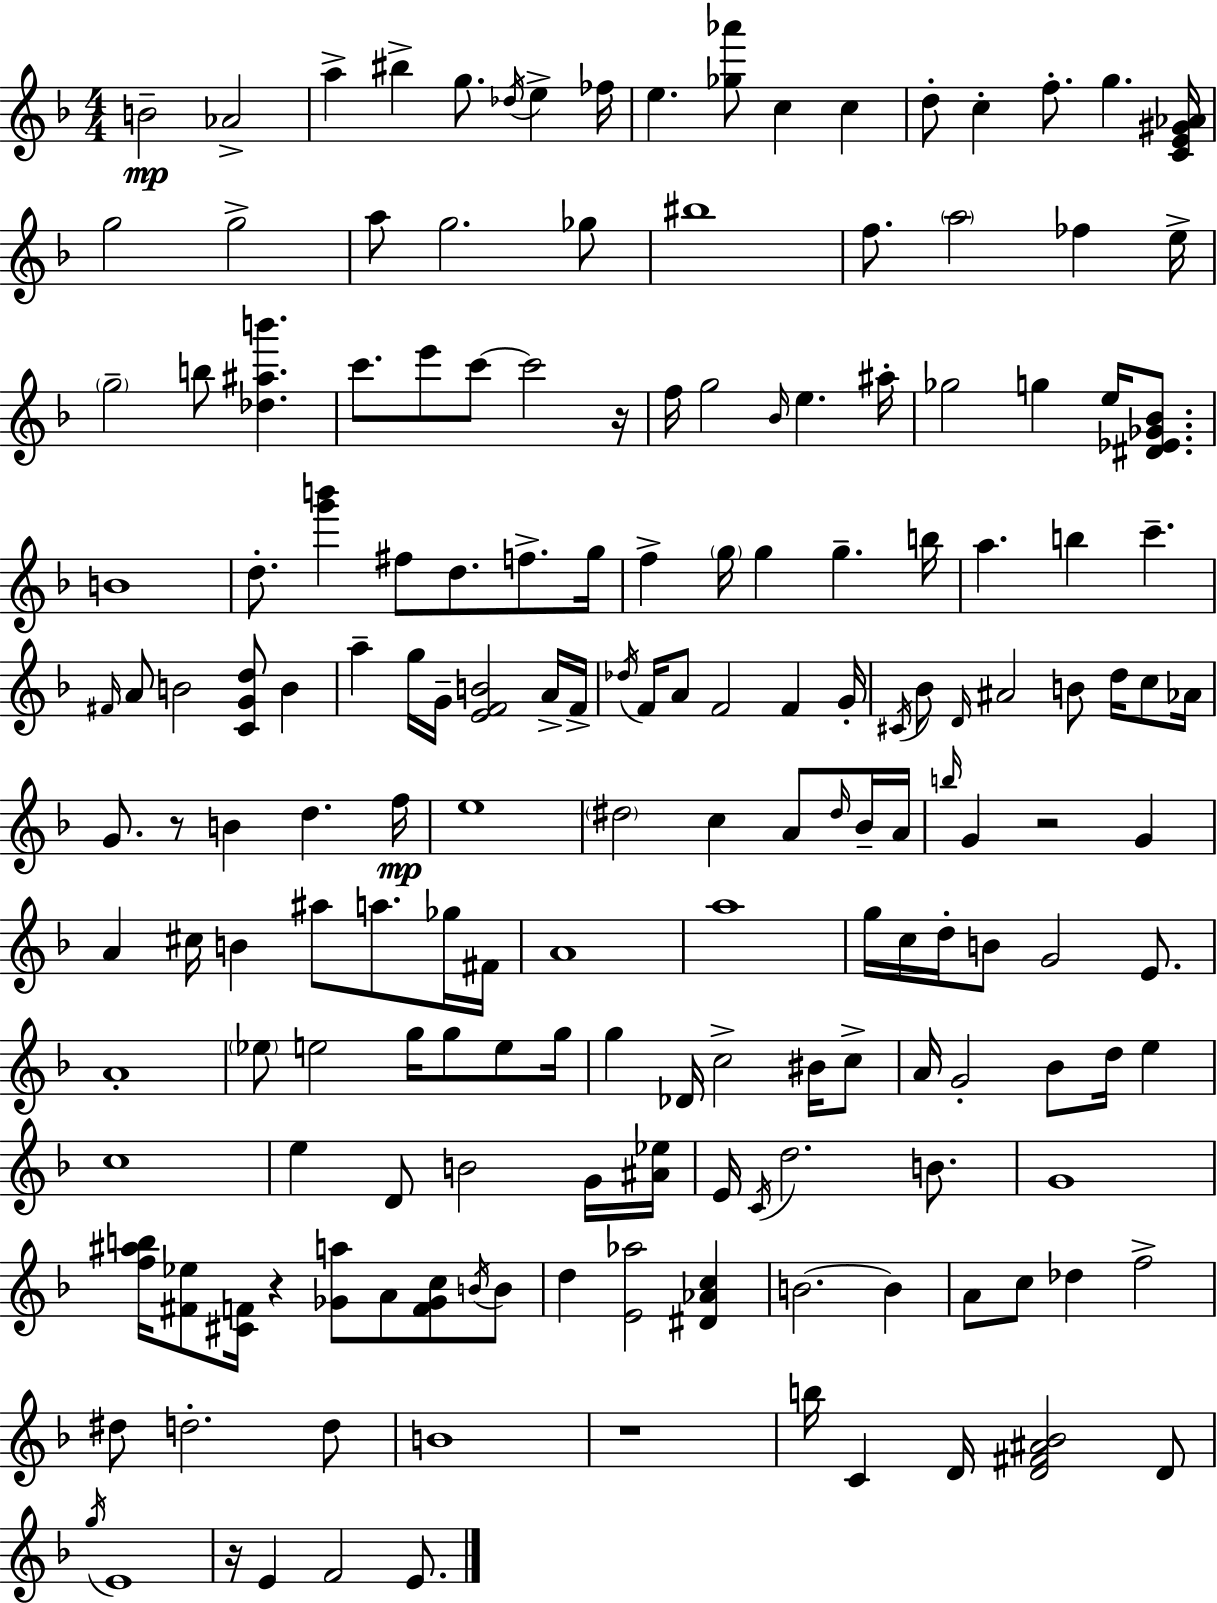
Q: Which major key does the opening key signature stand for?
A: F major